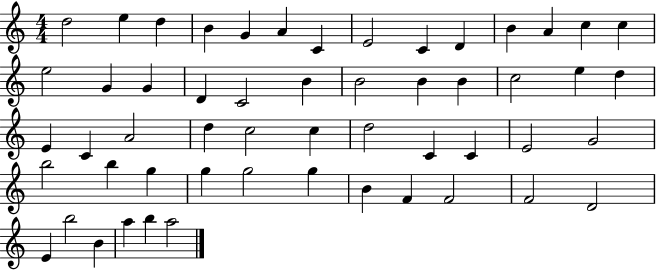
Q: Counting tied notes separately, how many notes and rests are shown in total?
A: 54